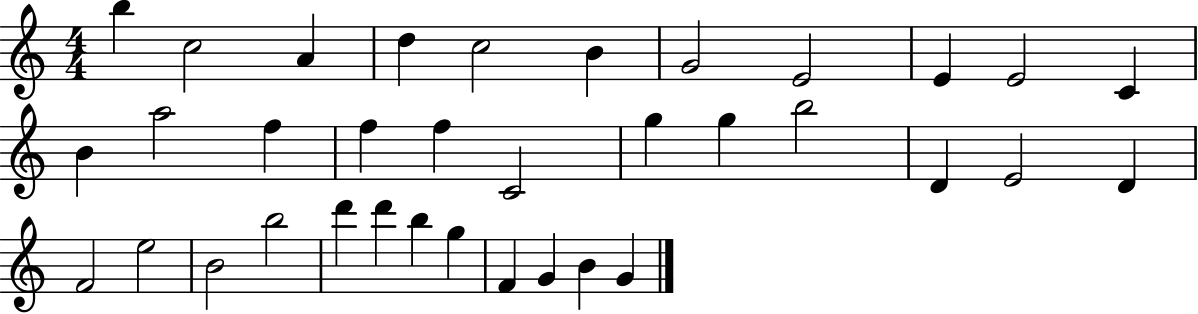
{
  \clef treble
  \numericTimeSignature
  \time 4/4
  \key c \major
  b''4 c''2 a'4 | d''4 c''2 b'4 | g'2 e'2 | e'4 e'2 c'4 | \break b'4 a''2 f''4 | f''4 f''4 c'2 | g''4 g''4 b''2 | d'4 e'2 d'4 | \break f'2 e''2 | b'2 b''2 | d'''4 d'''4 b''4 g''4 | f'4 g'4 b'4 g'4 | \break \bar "|."
}